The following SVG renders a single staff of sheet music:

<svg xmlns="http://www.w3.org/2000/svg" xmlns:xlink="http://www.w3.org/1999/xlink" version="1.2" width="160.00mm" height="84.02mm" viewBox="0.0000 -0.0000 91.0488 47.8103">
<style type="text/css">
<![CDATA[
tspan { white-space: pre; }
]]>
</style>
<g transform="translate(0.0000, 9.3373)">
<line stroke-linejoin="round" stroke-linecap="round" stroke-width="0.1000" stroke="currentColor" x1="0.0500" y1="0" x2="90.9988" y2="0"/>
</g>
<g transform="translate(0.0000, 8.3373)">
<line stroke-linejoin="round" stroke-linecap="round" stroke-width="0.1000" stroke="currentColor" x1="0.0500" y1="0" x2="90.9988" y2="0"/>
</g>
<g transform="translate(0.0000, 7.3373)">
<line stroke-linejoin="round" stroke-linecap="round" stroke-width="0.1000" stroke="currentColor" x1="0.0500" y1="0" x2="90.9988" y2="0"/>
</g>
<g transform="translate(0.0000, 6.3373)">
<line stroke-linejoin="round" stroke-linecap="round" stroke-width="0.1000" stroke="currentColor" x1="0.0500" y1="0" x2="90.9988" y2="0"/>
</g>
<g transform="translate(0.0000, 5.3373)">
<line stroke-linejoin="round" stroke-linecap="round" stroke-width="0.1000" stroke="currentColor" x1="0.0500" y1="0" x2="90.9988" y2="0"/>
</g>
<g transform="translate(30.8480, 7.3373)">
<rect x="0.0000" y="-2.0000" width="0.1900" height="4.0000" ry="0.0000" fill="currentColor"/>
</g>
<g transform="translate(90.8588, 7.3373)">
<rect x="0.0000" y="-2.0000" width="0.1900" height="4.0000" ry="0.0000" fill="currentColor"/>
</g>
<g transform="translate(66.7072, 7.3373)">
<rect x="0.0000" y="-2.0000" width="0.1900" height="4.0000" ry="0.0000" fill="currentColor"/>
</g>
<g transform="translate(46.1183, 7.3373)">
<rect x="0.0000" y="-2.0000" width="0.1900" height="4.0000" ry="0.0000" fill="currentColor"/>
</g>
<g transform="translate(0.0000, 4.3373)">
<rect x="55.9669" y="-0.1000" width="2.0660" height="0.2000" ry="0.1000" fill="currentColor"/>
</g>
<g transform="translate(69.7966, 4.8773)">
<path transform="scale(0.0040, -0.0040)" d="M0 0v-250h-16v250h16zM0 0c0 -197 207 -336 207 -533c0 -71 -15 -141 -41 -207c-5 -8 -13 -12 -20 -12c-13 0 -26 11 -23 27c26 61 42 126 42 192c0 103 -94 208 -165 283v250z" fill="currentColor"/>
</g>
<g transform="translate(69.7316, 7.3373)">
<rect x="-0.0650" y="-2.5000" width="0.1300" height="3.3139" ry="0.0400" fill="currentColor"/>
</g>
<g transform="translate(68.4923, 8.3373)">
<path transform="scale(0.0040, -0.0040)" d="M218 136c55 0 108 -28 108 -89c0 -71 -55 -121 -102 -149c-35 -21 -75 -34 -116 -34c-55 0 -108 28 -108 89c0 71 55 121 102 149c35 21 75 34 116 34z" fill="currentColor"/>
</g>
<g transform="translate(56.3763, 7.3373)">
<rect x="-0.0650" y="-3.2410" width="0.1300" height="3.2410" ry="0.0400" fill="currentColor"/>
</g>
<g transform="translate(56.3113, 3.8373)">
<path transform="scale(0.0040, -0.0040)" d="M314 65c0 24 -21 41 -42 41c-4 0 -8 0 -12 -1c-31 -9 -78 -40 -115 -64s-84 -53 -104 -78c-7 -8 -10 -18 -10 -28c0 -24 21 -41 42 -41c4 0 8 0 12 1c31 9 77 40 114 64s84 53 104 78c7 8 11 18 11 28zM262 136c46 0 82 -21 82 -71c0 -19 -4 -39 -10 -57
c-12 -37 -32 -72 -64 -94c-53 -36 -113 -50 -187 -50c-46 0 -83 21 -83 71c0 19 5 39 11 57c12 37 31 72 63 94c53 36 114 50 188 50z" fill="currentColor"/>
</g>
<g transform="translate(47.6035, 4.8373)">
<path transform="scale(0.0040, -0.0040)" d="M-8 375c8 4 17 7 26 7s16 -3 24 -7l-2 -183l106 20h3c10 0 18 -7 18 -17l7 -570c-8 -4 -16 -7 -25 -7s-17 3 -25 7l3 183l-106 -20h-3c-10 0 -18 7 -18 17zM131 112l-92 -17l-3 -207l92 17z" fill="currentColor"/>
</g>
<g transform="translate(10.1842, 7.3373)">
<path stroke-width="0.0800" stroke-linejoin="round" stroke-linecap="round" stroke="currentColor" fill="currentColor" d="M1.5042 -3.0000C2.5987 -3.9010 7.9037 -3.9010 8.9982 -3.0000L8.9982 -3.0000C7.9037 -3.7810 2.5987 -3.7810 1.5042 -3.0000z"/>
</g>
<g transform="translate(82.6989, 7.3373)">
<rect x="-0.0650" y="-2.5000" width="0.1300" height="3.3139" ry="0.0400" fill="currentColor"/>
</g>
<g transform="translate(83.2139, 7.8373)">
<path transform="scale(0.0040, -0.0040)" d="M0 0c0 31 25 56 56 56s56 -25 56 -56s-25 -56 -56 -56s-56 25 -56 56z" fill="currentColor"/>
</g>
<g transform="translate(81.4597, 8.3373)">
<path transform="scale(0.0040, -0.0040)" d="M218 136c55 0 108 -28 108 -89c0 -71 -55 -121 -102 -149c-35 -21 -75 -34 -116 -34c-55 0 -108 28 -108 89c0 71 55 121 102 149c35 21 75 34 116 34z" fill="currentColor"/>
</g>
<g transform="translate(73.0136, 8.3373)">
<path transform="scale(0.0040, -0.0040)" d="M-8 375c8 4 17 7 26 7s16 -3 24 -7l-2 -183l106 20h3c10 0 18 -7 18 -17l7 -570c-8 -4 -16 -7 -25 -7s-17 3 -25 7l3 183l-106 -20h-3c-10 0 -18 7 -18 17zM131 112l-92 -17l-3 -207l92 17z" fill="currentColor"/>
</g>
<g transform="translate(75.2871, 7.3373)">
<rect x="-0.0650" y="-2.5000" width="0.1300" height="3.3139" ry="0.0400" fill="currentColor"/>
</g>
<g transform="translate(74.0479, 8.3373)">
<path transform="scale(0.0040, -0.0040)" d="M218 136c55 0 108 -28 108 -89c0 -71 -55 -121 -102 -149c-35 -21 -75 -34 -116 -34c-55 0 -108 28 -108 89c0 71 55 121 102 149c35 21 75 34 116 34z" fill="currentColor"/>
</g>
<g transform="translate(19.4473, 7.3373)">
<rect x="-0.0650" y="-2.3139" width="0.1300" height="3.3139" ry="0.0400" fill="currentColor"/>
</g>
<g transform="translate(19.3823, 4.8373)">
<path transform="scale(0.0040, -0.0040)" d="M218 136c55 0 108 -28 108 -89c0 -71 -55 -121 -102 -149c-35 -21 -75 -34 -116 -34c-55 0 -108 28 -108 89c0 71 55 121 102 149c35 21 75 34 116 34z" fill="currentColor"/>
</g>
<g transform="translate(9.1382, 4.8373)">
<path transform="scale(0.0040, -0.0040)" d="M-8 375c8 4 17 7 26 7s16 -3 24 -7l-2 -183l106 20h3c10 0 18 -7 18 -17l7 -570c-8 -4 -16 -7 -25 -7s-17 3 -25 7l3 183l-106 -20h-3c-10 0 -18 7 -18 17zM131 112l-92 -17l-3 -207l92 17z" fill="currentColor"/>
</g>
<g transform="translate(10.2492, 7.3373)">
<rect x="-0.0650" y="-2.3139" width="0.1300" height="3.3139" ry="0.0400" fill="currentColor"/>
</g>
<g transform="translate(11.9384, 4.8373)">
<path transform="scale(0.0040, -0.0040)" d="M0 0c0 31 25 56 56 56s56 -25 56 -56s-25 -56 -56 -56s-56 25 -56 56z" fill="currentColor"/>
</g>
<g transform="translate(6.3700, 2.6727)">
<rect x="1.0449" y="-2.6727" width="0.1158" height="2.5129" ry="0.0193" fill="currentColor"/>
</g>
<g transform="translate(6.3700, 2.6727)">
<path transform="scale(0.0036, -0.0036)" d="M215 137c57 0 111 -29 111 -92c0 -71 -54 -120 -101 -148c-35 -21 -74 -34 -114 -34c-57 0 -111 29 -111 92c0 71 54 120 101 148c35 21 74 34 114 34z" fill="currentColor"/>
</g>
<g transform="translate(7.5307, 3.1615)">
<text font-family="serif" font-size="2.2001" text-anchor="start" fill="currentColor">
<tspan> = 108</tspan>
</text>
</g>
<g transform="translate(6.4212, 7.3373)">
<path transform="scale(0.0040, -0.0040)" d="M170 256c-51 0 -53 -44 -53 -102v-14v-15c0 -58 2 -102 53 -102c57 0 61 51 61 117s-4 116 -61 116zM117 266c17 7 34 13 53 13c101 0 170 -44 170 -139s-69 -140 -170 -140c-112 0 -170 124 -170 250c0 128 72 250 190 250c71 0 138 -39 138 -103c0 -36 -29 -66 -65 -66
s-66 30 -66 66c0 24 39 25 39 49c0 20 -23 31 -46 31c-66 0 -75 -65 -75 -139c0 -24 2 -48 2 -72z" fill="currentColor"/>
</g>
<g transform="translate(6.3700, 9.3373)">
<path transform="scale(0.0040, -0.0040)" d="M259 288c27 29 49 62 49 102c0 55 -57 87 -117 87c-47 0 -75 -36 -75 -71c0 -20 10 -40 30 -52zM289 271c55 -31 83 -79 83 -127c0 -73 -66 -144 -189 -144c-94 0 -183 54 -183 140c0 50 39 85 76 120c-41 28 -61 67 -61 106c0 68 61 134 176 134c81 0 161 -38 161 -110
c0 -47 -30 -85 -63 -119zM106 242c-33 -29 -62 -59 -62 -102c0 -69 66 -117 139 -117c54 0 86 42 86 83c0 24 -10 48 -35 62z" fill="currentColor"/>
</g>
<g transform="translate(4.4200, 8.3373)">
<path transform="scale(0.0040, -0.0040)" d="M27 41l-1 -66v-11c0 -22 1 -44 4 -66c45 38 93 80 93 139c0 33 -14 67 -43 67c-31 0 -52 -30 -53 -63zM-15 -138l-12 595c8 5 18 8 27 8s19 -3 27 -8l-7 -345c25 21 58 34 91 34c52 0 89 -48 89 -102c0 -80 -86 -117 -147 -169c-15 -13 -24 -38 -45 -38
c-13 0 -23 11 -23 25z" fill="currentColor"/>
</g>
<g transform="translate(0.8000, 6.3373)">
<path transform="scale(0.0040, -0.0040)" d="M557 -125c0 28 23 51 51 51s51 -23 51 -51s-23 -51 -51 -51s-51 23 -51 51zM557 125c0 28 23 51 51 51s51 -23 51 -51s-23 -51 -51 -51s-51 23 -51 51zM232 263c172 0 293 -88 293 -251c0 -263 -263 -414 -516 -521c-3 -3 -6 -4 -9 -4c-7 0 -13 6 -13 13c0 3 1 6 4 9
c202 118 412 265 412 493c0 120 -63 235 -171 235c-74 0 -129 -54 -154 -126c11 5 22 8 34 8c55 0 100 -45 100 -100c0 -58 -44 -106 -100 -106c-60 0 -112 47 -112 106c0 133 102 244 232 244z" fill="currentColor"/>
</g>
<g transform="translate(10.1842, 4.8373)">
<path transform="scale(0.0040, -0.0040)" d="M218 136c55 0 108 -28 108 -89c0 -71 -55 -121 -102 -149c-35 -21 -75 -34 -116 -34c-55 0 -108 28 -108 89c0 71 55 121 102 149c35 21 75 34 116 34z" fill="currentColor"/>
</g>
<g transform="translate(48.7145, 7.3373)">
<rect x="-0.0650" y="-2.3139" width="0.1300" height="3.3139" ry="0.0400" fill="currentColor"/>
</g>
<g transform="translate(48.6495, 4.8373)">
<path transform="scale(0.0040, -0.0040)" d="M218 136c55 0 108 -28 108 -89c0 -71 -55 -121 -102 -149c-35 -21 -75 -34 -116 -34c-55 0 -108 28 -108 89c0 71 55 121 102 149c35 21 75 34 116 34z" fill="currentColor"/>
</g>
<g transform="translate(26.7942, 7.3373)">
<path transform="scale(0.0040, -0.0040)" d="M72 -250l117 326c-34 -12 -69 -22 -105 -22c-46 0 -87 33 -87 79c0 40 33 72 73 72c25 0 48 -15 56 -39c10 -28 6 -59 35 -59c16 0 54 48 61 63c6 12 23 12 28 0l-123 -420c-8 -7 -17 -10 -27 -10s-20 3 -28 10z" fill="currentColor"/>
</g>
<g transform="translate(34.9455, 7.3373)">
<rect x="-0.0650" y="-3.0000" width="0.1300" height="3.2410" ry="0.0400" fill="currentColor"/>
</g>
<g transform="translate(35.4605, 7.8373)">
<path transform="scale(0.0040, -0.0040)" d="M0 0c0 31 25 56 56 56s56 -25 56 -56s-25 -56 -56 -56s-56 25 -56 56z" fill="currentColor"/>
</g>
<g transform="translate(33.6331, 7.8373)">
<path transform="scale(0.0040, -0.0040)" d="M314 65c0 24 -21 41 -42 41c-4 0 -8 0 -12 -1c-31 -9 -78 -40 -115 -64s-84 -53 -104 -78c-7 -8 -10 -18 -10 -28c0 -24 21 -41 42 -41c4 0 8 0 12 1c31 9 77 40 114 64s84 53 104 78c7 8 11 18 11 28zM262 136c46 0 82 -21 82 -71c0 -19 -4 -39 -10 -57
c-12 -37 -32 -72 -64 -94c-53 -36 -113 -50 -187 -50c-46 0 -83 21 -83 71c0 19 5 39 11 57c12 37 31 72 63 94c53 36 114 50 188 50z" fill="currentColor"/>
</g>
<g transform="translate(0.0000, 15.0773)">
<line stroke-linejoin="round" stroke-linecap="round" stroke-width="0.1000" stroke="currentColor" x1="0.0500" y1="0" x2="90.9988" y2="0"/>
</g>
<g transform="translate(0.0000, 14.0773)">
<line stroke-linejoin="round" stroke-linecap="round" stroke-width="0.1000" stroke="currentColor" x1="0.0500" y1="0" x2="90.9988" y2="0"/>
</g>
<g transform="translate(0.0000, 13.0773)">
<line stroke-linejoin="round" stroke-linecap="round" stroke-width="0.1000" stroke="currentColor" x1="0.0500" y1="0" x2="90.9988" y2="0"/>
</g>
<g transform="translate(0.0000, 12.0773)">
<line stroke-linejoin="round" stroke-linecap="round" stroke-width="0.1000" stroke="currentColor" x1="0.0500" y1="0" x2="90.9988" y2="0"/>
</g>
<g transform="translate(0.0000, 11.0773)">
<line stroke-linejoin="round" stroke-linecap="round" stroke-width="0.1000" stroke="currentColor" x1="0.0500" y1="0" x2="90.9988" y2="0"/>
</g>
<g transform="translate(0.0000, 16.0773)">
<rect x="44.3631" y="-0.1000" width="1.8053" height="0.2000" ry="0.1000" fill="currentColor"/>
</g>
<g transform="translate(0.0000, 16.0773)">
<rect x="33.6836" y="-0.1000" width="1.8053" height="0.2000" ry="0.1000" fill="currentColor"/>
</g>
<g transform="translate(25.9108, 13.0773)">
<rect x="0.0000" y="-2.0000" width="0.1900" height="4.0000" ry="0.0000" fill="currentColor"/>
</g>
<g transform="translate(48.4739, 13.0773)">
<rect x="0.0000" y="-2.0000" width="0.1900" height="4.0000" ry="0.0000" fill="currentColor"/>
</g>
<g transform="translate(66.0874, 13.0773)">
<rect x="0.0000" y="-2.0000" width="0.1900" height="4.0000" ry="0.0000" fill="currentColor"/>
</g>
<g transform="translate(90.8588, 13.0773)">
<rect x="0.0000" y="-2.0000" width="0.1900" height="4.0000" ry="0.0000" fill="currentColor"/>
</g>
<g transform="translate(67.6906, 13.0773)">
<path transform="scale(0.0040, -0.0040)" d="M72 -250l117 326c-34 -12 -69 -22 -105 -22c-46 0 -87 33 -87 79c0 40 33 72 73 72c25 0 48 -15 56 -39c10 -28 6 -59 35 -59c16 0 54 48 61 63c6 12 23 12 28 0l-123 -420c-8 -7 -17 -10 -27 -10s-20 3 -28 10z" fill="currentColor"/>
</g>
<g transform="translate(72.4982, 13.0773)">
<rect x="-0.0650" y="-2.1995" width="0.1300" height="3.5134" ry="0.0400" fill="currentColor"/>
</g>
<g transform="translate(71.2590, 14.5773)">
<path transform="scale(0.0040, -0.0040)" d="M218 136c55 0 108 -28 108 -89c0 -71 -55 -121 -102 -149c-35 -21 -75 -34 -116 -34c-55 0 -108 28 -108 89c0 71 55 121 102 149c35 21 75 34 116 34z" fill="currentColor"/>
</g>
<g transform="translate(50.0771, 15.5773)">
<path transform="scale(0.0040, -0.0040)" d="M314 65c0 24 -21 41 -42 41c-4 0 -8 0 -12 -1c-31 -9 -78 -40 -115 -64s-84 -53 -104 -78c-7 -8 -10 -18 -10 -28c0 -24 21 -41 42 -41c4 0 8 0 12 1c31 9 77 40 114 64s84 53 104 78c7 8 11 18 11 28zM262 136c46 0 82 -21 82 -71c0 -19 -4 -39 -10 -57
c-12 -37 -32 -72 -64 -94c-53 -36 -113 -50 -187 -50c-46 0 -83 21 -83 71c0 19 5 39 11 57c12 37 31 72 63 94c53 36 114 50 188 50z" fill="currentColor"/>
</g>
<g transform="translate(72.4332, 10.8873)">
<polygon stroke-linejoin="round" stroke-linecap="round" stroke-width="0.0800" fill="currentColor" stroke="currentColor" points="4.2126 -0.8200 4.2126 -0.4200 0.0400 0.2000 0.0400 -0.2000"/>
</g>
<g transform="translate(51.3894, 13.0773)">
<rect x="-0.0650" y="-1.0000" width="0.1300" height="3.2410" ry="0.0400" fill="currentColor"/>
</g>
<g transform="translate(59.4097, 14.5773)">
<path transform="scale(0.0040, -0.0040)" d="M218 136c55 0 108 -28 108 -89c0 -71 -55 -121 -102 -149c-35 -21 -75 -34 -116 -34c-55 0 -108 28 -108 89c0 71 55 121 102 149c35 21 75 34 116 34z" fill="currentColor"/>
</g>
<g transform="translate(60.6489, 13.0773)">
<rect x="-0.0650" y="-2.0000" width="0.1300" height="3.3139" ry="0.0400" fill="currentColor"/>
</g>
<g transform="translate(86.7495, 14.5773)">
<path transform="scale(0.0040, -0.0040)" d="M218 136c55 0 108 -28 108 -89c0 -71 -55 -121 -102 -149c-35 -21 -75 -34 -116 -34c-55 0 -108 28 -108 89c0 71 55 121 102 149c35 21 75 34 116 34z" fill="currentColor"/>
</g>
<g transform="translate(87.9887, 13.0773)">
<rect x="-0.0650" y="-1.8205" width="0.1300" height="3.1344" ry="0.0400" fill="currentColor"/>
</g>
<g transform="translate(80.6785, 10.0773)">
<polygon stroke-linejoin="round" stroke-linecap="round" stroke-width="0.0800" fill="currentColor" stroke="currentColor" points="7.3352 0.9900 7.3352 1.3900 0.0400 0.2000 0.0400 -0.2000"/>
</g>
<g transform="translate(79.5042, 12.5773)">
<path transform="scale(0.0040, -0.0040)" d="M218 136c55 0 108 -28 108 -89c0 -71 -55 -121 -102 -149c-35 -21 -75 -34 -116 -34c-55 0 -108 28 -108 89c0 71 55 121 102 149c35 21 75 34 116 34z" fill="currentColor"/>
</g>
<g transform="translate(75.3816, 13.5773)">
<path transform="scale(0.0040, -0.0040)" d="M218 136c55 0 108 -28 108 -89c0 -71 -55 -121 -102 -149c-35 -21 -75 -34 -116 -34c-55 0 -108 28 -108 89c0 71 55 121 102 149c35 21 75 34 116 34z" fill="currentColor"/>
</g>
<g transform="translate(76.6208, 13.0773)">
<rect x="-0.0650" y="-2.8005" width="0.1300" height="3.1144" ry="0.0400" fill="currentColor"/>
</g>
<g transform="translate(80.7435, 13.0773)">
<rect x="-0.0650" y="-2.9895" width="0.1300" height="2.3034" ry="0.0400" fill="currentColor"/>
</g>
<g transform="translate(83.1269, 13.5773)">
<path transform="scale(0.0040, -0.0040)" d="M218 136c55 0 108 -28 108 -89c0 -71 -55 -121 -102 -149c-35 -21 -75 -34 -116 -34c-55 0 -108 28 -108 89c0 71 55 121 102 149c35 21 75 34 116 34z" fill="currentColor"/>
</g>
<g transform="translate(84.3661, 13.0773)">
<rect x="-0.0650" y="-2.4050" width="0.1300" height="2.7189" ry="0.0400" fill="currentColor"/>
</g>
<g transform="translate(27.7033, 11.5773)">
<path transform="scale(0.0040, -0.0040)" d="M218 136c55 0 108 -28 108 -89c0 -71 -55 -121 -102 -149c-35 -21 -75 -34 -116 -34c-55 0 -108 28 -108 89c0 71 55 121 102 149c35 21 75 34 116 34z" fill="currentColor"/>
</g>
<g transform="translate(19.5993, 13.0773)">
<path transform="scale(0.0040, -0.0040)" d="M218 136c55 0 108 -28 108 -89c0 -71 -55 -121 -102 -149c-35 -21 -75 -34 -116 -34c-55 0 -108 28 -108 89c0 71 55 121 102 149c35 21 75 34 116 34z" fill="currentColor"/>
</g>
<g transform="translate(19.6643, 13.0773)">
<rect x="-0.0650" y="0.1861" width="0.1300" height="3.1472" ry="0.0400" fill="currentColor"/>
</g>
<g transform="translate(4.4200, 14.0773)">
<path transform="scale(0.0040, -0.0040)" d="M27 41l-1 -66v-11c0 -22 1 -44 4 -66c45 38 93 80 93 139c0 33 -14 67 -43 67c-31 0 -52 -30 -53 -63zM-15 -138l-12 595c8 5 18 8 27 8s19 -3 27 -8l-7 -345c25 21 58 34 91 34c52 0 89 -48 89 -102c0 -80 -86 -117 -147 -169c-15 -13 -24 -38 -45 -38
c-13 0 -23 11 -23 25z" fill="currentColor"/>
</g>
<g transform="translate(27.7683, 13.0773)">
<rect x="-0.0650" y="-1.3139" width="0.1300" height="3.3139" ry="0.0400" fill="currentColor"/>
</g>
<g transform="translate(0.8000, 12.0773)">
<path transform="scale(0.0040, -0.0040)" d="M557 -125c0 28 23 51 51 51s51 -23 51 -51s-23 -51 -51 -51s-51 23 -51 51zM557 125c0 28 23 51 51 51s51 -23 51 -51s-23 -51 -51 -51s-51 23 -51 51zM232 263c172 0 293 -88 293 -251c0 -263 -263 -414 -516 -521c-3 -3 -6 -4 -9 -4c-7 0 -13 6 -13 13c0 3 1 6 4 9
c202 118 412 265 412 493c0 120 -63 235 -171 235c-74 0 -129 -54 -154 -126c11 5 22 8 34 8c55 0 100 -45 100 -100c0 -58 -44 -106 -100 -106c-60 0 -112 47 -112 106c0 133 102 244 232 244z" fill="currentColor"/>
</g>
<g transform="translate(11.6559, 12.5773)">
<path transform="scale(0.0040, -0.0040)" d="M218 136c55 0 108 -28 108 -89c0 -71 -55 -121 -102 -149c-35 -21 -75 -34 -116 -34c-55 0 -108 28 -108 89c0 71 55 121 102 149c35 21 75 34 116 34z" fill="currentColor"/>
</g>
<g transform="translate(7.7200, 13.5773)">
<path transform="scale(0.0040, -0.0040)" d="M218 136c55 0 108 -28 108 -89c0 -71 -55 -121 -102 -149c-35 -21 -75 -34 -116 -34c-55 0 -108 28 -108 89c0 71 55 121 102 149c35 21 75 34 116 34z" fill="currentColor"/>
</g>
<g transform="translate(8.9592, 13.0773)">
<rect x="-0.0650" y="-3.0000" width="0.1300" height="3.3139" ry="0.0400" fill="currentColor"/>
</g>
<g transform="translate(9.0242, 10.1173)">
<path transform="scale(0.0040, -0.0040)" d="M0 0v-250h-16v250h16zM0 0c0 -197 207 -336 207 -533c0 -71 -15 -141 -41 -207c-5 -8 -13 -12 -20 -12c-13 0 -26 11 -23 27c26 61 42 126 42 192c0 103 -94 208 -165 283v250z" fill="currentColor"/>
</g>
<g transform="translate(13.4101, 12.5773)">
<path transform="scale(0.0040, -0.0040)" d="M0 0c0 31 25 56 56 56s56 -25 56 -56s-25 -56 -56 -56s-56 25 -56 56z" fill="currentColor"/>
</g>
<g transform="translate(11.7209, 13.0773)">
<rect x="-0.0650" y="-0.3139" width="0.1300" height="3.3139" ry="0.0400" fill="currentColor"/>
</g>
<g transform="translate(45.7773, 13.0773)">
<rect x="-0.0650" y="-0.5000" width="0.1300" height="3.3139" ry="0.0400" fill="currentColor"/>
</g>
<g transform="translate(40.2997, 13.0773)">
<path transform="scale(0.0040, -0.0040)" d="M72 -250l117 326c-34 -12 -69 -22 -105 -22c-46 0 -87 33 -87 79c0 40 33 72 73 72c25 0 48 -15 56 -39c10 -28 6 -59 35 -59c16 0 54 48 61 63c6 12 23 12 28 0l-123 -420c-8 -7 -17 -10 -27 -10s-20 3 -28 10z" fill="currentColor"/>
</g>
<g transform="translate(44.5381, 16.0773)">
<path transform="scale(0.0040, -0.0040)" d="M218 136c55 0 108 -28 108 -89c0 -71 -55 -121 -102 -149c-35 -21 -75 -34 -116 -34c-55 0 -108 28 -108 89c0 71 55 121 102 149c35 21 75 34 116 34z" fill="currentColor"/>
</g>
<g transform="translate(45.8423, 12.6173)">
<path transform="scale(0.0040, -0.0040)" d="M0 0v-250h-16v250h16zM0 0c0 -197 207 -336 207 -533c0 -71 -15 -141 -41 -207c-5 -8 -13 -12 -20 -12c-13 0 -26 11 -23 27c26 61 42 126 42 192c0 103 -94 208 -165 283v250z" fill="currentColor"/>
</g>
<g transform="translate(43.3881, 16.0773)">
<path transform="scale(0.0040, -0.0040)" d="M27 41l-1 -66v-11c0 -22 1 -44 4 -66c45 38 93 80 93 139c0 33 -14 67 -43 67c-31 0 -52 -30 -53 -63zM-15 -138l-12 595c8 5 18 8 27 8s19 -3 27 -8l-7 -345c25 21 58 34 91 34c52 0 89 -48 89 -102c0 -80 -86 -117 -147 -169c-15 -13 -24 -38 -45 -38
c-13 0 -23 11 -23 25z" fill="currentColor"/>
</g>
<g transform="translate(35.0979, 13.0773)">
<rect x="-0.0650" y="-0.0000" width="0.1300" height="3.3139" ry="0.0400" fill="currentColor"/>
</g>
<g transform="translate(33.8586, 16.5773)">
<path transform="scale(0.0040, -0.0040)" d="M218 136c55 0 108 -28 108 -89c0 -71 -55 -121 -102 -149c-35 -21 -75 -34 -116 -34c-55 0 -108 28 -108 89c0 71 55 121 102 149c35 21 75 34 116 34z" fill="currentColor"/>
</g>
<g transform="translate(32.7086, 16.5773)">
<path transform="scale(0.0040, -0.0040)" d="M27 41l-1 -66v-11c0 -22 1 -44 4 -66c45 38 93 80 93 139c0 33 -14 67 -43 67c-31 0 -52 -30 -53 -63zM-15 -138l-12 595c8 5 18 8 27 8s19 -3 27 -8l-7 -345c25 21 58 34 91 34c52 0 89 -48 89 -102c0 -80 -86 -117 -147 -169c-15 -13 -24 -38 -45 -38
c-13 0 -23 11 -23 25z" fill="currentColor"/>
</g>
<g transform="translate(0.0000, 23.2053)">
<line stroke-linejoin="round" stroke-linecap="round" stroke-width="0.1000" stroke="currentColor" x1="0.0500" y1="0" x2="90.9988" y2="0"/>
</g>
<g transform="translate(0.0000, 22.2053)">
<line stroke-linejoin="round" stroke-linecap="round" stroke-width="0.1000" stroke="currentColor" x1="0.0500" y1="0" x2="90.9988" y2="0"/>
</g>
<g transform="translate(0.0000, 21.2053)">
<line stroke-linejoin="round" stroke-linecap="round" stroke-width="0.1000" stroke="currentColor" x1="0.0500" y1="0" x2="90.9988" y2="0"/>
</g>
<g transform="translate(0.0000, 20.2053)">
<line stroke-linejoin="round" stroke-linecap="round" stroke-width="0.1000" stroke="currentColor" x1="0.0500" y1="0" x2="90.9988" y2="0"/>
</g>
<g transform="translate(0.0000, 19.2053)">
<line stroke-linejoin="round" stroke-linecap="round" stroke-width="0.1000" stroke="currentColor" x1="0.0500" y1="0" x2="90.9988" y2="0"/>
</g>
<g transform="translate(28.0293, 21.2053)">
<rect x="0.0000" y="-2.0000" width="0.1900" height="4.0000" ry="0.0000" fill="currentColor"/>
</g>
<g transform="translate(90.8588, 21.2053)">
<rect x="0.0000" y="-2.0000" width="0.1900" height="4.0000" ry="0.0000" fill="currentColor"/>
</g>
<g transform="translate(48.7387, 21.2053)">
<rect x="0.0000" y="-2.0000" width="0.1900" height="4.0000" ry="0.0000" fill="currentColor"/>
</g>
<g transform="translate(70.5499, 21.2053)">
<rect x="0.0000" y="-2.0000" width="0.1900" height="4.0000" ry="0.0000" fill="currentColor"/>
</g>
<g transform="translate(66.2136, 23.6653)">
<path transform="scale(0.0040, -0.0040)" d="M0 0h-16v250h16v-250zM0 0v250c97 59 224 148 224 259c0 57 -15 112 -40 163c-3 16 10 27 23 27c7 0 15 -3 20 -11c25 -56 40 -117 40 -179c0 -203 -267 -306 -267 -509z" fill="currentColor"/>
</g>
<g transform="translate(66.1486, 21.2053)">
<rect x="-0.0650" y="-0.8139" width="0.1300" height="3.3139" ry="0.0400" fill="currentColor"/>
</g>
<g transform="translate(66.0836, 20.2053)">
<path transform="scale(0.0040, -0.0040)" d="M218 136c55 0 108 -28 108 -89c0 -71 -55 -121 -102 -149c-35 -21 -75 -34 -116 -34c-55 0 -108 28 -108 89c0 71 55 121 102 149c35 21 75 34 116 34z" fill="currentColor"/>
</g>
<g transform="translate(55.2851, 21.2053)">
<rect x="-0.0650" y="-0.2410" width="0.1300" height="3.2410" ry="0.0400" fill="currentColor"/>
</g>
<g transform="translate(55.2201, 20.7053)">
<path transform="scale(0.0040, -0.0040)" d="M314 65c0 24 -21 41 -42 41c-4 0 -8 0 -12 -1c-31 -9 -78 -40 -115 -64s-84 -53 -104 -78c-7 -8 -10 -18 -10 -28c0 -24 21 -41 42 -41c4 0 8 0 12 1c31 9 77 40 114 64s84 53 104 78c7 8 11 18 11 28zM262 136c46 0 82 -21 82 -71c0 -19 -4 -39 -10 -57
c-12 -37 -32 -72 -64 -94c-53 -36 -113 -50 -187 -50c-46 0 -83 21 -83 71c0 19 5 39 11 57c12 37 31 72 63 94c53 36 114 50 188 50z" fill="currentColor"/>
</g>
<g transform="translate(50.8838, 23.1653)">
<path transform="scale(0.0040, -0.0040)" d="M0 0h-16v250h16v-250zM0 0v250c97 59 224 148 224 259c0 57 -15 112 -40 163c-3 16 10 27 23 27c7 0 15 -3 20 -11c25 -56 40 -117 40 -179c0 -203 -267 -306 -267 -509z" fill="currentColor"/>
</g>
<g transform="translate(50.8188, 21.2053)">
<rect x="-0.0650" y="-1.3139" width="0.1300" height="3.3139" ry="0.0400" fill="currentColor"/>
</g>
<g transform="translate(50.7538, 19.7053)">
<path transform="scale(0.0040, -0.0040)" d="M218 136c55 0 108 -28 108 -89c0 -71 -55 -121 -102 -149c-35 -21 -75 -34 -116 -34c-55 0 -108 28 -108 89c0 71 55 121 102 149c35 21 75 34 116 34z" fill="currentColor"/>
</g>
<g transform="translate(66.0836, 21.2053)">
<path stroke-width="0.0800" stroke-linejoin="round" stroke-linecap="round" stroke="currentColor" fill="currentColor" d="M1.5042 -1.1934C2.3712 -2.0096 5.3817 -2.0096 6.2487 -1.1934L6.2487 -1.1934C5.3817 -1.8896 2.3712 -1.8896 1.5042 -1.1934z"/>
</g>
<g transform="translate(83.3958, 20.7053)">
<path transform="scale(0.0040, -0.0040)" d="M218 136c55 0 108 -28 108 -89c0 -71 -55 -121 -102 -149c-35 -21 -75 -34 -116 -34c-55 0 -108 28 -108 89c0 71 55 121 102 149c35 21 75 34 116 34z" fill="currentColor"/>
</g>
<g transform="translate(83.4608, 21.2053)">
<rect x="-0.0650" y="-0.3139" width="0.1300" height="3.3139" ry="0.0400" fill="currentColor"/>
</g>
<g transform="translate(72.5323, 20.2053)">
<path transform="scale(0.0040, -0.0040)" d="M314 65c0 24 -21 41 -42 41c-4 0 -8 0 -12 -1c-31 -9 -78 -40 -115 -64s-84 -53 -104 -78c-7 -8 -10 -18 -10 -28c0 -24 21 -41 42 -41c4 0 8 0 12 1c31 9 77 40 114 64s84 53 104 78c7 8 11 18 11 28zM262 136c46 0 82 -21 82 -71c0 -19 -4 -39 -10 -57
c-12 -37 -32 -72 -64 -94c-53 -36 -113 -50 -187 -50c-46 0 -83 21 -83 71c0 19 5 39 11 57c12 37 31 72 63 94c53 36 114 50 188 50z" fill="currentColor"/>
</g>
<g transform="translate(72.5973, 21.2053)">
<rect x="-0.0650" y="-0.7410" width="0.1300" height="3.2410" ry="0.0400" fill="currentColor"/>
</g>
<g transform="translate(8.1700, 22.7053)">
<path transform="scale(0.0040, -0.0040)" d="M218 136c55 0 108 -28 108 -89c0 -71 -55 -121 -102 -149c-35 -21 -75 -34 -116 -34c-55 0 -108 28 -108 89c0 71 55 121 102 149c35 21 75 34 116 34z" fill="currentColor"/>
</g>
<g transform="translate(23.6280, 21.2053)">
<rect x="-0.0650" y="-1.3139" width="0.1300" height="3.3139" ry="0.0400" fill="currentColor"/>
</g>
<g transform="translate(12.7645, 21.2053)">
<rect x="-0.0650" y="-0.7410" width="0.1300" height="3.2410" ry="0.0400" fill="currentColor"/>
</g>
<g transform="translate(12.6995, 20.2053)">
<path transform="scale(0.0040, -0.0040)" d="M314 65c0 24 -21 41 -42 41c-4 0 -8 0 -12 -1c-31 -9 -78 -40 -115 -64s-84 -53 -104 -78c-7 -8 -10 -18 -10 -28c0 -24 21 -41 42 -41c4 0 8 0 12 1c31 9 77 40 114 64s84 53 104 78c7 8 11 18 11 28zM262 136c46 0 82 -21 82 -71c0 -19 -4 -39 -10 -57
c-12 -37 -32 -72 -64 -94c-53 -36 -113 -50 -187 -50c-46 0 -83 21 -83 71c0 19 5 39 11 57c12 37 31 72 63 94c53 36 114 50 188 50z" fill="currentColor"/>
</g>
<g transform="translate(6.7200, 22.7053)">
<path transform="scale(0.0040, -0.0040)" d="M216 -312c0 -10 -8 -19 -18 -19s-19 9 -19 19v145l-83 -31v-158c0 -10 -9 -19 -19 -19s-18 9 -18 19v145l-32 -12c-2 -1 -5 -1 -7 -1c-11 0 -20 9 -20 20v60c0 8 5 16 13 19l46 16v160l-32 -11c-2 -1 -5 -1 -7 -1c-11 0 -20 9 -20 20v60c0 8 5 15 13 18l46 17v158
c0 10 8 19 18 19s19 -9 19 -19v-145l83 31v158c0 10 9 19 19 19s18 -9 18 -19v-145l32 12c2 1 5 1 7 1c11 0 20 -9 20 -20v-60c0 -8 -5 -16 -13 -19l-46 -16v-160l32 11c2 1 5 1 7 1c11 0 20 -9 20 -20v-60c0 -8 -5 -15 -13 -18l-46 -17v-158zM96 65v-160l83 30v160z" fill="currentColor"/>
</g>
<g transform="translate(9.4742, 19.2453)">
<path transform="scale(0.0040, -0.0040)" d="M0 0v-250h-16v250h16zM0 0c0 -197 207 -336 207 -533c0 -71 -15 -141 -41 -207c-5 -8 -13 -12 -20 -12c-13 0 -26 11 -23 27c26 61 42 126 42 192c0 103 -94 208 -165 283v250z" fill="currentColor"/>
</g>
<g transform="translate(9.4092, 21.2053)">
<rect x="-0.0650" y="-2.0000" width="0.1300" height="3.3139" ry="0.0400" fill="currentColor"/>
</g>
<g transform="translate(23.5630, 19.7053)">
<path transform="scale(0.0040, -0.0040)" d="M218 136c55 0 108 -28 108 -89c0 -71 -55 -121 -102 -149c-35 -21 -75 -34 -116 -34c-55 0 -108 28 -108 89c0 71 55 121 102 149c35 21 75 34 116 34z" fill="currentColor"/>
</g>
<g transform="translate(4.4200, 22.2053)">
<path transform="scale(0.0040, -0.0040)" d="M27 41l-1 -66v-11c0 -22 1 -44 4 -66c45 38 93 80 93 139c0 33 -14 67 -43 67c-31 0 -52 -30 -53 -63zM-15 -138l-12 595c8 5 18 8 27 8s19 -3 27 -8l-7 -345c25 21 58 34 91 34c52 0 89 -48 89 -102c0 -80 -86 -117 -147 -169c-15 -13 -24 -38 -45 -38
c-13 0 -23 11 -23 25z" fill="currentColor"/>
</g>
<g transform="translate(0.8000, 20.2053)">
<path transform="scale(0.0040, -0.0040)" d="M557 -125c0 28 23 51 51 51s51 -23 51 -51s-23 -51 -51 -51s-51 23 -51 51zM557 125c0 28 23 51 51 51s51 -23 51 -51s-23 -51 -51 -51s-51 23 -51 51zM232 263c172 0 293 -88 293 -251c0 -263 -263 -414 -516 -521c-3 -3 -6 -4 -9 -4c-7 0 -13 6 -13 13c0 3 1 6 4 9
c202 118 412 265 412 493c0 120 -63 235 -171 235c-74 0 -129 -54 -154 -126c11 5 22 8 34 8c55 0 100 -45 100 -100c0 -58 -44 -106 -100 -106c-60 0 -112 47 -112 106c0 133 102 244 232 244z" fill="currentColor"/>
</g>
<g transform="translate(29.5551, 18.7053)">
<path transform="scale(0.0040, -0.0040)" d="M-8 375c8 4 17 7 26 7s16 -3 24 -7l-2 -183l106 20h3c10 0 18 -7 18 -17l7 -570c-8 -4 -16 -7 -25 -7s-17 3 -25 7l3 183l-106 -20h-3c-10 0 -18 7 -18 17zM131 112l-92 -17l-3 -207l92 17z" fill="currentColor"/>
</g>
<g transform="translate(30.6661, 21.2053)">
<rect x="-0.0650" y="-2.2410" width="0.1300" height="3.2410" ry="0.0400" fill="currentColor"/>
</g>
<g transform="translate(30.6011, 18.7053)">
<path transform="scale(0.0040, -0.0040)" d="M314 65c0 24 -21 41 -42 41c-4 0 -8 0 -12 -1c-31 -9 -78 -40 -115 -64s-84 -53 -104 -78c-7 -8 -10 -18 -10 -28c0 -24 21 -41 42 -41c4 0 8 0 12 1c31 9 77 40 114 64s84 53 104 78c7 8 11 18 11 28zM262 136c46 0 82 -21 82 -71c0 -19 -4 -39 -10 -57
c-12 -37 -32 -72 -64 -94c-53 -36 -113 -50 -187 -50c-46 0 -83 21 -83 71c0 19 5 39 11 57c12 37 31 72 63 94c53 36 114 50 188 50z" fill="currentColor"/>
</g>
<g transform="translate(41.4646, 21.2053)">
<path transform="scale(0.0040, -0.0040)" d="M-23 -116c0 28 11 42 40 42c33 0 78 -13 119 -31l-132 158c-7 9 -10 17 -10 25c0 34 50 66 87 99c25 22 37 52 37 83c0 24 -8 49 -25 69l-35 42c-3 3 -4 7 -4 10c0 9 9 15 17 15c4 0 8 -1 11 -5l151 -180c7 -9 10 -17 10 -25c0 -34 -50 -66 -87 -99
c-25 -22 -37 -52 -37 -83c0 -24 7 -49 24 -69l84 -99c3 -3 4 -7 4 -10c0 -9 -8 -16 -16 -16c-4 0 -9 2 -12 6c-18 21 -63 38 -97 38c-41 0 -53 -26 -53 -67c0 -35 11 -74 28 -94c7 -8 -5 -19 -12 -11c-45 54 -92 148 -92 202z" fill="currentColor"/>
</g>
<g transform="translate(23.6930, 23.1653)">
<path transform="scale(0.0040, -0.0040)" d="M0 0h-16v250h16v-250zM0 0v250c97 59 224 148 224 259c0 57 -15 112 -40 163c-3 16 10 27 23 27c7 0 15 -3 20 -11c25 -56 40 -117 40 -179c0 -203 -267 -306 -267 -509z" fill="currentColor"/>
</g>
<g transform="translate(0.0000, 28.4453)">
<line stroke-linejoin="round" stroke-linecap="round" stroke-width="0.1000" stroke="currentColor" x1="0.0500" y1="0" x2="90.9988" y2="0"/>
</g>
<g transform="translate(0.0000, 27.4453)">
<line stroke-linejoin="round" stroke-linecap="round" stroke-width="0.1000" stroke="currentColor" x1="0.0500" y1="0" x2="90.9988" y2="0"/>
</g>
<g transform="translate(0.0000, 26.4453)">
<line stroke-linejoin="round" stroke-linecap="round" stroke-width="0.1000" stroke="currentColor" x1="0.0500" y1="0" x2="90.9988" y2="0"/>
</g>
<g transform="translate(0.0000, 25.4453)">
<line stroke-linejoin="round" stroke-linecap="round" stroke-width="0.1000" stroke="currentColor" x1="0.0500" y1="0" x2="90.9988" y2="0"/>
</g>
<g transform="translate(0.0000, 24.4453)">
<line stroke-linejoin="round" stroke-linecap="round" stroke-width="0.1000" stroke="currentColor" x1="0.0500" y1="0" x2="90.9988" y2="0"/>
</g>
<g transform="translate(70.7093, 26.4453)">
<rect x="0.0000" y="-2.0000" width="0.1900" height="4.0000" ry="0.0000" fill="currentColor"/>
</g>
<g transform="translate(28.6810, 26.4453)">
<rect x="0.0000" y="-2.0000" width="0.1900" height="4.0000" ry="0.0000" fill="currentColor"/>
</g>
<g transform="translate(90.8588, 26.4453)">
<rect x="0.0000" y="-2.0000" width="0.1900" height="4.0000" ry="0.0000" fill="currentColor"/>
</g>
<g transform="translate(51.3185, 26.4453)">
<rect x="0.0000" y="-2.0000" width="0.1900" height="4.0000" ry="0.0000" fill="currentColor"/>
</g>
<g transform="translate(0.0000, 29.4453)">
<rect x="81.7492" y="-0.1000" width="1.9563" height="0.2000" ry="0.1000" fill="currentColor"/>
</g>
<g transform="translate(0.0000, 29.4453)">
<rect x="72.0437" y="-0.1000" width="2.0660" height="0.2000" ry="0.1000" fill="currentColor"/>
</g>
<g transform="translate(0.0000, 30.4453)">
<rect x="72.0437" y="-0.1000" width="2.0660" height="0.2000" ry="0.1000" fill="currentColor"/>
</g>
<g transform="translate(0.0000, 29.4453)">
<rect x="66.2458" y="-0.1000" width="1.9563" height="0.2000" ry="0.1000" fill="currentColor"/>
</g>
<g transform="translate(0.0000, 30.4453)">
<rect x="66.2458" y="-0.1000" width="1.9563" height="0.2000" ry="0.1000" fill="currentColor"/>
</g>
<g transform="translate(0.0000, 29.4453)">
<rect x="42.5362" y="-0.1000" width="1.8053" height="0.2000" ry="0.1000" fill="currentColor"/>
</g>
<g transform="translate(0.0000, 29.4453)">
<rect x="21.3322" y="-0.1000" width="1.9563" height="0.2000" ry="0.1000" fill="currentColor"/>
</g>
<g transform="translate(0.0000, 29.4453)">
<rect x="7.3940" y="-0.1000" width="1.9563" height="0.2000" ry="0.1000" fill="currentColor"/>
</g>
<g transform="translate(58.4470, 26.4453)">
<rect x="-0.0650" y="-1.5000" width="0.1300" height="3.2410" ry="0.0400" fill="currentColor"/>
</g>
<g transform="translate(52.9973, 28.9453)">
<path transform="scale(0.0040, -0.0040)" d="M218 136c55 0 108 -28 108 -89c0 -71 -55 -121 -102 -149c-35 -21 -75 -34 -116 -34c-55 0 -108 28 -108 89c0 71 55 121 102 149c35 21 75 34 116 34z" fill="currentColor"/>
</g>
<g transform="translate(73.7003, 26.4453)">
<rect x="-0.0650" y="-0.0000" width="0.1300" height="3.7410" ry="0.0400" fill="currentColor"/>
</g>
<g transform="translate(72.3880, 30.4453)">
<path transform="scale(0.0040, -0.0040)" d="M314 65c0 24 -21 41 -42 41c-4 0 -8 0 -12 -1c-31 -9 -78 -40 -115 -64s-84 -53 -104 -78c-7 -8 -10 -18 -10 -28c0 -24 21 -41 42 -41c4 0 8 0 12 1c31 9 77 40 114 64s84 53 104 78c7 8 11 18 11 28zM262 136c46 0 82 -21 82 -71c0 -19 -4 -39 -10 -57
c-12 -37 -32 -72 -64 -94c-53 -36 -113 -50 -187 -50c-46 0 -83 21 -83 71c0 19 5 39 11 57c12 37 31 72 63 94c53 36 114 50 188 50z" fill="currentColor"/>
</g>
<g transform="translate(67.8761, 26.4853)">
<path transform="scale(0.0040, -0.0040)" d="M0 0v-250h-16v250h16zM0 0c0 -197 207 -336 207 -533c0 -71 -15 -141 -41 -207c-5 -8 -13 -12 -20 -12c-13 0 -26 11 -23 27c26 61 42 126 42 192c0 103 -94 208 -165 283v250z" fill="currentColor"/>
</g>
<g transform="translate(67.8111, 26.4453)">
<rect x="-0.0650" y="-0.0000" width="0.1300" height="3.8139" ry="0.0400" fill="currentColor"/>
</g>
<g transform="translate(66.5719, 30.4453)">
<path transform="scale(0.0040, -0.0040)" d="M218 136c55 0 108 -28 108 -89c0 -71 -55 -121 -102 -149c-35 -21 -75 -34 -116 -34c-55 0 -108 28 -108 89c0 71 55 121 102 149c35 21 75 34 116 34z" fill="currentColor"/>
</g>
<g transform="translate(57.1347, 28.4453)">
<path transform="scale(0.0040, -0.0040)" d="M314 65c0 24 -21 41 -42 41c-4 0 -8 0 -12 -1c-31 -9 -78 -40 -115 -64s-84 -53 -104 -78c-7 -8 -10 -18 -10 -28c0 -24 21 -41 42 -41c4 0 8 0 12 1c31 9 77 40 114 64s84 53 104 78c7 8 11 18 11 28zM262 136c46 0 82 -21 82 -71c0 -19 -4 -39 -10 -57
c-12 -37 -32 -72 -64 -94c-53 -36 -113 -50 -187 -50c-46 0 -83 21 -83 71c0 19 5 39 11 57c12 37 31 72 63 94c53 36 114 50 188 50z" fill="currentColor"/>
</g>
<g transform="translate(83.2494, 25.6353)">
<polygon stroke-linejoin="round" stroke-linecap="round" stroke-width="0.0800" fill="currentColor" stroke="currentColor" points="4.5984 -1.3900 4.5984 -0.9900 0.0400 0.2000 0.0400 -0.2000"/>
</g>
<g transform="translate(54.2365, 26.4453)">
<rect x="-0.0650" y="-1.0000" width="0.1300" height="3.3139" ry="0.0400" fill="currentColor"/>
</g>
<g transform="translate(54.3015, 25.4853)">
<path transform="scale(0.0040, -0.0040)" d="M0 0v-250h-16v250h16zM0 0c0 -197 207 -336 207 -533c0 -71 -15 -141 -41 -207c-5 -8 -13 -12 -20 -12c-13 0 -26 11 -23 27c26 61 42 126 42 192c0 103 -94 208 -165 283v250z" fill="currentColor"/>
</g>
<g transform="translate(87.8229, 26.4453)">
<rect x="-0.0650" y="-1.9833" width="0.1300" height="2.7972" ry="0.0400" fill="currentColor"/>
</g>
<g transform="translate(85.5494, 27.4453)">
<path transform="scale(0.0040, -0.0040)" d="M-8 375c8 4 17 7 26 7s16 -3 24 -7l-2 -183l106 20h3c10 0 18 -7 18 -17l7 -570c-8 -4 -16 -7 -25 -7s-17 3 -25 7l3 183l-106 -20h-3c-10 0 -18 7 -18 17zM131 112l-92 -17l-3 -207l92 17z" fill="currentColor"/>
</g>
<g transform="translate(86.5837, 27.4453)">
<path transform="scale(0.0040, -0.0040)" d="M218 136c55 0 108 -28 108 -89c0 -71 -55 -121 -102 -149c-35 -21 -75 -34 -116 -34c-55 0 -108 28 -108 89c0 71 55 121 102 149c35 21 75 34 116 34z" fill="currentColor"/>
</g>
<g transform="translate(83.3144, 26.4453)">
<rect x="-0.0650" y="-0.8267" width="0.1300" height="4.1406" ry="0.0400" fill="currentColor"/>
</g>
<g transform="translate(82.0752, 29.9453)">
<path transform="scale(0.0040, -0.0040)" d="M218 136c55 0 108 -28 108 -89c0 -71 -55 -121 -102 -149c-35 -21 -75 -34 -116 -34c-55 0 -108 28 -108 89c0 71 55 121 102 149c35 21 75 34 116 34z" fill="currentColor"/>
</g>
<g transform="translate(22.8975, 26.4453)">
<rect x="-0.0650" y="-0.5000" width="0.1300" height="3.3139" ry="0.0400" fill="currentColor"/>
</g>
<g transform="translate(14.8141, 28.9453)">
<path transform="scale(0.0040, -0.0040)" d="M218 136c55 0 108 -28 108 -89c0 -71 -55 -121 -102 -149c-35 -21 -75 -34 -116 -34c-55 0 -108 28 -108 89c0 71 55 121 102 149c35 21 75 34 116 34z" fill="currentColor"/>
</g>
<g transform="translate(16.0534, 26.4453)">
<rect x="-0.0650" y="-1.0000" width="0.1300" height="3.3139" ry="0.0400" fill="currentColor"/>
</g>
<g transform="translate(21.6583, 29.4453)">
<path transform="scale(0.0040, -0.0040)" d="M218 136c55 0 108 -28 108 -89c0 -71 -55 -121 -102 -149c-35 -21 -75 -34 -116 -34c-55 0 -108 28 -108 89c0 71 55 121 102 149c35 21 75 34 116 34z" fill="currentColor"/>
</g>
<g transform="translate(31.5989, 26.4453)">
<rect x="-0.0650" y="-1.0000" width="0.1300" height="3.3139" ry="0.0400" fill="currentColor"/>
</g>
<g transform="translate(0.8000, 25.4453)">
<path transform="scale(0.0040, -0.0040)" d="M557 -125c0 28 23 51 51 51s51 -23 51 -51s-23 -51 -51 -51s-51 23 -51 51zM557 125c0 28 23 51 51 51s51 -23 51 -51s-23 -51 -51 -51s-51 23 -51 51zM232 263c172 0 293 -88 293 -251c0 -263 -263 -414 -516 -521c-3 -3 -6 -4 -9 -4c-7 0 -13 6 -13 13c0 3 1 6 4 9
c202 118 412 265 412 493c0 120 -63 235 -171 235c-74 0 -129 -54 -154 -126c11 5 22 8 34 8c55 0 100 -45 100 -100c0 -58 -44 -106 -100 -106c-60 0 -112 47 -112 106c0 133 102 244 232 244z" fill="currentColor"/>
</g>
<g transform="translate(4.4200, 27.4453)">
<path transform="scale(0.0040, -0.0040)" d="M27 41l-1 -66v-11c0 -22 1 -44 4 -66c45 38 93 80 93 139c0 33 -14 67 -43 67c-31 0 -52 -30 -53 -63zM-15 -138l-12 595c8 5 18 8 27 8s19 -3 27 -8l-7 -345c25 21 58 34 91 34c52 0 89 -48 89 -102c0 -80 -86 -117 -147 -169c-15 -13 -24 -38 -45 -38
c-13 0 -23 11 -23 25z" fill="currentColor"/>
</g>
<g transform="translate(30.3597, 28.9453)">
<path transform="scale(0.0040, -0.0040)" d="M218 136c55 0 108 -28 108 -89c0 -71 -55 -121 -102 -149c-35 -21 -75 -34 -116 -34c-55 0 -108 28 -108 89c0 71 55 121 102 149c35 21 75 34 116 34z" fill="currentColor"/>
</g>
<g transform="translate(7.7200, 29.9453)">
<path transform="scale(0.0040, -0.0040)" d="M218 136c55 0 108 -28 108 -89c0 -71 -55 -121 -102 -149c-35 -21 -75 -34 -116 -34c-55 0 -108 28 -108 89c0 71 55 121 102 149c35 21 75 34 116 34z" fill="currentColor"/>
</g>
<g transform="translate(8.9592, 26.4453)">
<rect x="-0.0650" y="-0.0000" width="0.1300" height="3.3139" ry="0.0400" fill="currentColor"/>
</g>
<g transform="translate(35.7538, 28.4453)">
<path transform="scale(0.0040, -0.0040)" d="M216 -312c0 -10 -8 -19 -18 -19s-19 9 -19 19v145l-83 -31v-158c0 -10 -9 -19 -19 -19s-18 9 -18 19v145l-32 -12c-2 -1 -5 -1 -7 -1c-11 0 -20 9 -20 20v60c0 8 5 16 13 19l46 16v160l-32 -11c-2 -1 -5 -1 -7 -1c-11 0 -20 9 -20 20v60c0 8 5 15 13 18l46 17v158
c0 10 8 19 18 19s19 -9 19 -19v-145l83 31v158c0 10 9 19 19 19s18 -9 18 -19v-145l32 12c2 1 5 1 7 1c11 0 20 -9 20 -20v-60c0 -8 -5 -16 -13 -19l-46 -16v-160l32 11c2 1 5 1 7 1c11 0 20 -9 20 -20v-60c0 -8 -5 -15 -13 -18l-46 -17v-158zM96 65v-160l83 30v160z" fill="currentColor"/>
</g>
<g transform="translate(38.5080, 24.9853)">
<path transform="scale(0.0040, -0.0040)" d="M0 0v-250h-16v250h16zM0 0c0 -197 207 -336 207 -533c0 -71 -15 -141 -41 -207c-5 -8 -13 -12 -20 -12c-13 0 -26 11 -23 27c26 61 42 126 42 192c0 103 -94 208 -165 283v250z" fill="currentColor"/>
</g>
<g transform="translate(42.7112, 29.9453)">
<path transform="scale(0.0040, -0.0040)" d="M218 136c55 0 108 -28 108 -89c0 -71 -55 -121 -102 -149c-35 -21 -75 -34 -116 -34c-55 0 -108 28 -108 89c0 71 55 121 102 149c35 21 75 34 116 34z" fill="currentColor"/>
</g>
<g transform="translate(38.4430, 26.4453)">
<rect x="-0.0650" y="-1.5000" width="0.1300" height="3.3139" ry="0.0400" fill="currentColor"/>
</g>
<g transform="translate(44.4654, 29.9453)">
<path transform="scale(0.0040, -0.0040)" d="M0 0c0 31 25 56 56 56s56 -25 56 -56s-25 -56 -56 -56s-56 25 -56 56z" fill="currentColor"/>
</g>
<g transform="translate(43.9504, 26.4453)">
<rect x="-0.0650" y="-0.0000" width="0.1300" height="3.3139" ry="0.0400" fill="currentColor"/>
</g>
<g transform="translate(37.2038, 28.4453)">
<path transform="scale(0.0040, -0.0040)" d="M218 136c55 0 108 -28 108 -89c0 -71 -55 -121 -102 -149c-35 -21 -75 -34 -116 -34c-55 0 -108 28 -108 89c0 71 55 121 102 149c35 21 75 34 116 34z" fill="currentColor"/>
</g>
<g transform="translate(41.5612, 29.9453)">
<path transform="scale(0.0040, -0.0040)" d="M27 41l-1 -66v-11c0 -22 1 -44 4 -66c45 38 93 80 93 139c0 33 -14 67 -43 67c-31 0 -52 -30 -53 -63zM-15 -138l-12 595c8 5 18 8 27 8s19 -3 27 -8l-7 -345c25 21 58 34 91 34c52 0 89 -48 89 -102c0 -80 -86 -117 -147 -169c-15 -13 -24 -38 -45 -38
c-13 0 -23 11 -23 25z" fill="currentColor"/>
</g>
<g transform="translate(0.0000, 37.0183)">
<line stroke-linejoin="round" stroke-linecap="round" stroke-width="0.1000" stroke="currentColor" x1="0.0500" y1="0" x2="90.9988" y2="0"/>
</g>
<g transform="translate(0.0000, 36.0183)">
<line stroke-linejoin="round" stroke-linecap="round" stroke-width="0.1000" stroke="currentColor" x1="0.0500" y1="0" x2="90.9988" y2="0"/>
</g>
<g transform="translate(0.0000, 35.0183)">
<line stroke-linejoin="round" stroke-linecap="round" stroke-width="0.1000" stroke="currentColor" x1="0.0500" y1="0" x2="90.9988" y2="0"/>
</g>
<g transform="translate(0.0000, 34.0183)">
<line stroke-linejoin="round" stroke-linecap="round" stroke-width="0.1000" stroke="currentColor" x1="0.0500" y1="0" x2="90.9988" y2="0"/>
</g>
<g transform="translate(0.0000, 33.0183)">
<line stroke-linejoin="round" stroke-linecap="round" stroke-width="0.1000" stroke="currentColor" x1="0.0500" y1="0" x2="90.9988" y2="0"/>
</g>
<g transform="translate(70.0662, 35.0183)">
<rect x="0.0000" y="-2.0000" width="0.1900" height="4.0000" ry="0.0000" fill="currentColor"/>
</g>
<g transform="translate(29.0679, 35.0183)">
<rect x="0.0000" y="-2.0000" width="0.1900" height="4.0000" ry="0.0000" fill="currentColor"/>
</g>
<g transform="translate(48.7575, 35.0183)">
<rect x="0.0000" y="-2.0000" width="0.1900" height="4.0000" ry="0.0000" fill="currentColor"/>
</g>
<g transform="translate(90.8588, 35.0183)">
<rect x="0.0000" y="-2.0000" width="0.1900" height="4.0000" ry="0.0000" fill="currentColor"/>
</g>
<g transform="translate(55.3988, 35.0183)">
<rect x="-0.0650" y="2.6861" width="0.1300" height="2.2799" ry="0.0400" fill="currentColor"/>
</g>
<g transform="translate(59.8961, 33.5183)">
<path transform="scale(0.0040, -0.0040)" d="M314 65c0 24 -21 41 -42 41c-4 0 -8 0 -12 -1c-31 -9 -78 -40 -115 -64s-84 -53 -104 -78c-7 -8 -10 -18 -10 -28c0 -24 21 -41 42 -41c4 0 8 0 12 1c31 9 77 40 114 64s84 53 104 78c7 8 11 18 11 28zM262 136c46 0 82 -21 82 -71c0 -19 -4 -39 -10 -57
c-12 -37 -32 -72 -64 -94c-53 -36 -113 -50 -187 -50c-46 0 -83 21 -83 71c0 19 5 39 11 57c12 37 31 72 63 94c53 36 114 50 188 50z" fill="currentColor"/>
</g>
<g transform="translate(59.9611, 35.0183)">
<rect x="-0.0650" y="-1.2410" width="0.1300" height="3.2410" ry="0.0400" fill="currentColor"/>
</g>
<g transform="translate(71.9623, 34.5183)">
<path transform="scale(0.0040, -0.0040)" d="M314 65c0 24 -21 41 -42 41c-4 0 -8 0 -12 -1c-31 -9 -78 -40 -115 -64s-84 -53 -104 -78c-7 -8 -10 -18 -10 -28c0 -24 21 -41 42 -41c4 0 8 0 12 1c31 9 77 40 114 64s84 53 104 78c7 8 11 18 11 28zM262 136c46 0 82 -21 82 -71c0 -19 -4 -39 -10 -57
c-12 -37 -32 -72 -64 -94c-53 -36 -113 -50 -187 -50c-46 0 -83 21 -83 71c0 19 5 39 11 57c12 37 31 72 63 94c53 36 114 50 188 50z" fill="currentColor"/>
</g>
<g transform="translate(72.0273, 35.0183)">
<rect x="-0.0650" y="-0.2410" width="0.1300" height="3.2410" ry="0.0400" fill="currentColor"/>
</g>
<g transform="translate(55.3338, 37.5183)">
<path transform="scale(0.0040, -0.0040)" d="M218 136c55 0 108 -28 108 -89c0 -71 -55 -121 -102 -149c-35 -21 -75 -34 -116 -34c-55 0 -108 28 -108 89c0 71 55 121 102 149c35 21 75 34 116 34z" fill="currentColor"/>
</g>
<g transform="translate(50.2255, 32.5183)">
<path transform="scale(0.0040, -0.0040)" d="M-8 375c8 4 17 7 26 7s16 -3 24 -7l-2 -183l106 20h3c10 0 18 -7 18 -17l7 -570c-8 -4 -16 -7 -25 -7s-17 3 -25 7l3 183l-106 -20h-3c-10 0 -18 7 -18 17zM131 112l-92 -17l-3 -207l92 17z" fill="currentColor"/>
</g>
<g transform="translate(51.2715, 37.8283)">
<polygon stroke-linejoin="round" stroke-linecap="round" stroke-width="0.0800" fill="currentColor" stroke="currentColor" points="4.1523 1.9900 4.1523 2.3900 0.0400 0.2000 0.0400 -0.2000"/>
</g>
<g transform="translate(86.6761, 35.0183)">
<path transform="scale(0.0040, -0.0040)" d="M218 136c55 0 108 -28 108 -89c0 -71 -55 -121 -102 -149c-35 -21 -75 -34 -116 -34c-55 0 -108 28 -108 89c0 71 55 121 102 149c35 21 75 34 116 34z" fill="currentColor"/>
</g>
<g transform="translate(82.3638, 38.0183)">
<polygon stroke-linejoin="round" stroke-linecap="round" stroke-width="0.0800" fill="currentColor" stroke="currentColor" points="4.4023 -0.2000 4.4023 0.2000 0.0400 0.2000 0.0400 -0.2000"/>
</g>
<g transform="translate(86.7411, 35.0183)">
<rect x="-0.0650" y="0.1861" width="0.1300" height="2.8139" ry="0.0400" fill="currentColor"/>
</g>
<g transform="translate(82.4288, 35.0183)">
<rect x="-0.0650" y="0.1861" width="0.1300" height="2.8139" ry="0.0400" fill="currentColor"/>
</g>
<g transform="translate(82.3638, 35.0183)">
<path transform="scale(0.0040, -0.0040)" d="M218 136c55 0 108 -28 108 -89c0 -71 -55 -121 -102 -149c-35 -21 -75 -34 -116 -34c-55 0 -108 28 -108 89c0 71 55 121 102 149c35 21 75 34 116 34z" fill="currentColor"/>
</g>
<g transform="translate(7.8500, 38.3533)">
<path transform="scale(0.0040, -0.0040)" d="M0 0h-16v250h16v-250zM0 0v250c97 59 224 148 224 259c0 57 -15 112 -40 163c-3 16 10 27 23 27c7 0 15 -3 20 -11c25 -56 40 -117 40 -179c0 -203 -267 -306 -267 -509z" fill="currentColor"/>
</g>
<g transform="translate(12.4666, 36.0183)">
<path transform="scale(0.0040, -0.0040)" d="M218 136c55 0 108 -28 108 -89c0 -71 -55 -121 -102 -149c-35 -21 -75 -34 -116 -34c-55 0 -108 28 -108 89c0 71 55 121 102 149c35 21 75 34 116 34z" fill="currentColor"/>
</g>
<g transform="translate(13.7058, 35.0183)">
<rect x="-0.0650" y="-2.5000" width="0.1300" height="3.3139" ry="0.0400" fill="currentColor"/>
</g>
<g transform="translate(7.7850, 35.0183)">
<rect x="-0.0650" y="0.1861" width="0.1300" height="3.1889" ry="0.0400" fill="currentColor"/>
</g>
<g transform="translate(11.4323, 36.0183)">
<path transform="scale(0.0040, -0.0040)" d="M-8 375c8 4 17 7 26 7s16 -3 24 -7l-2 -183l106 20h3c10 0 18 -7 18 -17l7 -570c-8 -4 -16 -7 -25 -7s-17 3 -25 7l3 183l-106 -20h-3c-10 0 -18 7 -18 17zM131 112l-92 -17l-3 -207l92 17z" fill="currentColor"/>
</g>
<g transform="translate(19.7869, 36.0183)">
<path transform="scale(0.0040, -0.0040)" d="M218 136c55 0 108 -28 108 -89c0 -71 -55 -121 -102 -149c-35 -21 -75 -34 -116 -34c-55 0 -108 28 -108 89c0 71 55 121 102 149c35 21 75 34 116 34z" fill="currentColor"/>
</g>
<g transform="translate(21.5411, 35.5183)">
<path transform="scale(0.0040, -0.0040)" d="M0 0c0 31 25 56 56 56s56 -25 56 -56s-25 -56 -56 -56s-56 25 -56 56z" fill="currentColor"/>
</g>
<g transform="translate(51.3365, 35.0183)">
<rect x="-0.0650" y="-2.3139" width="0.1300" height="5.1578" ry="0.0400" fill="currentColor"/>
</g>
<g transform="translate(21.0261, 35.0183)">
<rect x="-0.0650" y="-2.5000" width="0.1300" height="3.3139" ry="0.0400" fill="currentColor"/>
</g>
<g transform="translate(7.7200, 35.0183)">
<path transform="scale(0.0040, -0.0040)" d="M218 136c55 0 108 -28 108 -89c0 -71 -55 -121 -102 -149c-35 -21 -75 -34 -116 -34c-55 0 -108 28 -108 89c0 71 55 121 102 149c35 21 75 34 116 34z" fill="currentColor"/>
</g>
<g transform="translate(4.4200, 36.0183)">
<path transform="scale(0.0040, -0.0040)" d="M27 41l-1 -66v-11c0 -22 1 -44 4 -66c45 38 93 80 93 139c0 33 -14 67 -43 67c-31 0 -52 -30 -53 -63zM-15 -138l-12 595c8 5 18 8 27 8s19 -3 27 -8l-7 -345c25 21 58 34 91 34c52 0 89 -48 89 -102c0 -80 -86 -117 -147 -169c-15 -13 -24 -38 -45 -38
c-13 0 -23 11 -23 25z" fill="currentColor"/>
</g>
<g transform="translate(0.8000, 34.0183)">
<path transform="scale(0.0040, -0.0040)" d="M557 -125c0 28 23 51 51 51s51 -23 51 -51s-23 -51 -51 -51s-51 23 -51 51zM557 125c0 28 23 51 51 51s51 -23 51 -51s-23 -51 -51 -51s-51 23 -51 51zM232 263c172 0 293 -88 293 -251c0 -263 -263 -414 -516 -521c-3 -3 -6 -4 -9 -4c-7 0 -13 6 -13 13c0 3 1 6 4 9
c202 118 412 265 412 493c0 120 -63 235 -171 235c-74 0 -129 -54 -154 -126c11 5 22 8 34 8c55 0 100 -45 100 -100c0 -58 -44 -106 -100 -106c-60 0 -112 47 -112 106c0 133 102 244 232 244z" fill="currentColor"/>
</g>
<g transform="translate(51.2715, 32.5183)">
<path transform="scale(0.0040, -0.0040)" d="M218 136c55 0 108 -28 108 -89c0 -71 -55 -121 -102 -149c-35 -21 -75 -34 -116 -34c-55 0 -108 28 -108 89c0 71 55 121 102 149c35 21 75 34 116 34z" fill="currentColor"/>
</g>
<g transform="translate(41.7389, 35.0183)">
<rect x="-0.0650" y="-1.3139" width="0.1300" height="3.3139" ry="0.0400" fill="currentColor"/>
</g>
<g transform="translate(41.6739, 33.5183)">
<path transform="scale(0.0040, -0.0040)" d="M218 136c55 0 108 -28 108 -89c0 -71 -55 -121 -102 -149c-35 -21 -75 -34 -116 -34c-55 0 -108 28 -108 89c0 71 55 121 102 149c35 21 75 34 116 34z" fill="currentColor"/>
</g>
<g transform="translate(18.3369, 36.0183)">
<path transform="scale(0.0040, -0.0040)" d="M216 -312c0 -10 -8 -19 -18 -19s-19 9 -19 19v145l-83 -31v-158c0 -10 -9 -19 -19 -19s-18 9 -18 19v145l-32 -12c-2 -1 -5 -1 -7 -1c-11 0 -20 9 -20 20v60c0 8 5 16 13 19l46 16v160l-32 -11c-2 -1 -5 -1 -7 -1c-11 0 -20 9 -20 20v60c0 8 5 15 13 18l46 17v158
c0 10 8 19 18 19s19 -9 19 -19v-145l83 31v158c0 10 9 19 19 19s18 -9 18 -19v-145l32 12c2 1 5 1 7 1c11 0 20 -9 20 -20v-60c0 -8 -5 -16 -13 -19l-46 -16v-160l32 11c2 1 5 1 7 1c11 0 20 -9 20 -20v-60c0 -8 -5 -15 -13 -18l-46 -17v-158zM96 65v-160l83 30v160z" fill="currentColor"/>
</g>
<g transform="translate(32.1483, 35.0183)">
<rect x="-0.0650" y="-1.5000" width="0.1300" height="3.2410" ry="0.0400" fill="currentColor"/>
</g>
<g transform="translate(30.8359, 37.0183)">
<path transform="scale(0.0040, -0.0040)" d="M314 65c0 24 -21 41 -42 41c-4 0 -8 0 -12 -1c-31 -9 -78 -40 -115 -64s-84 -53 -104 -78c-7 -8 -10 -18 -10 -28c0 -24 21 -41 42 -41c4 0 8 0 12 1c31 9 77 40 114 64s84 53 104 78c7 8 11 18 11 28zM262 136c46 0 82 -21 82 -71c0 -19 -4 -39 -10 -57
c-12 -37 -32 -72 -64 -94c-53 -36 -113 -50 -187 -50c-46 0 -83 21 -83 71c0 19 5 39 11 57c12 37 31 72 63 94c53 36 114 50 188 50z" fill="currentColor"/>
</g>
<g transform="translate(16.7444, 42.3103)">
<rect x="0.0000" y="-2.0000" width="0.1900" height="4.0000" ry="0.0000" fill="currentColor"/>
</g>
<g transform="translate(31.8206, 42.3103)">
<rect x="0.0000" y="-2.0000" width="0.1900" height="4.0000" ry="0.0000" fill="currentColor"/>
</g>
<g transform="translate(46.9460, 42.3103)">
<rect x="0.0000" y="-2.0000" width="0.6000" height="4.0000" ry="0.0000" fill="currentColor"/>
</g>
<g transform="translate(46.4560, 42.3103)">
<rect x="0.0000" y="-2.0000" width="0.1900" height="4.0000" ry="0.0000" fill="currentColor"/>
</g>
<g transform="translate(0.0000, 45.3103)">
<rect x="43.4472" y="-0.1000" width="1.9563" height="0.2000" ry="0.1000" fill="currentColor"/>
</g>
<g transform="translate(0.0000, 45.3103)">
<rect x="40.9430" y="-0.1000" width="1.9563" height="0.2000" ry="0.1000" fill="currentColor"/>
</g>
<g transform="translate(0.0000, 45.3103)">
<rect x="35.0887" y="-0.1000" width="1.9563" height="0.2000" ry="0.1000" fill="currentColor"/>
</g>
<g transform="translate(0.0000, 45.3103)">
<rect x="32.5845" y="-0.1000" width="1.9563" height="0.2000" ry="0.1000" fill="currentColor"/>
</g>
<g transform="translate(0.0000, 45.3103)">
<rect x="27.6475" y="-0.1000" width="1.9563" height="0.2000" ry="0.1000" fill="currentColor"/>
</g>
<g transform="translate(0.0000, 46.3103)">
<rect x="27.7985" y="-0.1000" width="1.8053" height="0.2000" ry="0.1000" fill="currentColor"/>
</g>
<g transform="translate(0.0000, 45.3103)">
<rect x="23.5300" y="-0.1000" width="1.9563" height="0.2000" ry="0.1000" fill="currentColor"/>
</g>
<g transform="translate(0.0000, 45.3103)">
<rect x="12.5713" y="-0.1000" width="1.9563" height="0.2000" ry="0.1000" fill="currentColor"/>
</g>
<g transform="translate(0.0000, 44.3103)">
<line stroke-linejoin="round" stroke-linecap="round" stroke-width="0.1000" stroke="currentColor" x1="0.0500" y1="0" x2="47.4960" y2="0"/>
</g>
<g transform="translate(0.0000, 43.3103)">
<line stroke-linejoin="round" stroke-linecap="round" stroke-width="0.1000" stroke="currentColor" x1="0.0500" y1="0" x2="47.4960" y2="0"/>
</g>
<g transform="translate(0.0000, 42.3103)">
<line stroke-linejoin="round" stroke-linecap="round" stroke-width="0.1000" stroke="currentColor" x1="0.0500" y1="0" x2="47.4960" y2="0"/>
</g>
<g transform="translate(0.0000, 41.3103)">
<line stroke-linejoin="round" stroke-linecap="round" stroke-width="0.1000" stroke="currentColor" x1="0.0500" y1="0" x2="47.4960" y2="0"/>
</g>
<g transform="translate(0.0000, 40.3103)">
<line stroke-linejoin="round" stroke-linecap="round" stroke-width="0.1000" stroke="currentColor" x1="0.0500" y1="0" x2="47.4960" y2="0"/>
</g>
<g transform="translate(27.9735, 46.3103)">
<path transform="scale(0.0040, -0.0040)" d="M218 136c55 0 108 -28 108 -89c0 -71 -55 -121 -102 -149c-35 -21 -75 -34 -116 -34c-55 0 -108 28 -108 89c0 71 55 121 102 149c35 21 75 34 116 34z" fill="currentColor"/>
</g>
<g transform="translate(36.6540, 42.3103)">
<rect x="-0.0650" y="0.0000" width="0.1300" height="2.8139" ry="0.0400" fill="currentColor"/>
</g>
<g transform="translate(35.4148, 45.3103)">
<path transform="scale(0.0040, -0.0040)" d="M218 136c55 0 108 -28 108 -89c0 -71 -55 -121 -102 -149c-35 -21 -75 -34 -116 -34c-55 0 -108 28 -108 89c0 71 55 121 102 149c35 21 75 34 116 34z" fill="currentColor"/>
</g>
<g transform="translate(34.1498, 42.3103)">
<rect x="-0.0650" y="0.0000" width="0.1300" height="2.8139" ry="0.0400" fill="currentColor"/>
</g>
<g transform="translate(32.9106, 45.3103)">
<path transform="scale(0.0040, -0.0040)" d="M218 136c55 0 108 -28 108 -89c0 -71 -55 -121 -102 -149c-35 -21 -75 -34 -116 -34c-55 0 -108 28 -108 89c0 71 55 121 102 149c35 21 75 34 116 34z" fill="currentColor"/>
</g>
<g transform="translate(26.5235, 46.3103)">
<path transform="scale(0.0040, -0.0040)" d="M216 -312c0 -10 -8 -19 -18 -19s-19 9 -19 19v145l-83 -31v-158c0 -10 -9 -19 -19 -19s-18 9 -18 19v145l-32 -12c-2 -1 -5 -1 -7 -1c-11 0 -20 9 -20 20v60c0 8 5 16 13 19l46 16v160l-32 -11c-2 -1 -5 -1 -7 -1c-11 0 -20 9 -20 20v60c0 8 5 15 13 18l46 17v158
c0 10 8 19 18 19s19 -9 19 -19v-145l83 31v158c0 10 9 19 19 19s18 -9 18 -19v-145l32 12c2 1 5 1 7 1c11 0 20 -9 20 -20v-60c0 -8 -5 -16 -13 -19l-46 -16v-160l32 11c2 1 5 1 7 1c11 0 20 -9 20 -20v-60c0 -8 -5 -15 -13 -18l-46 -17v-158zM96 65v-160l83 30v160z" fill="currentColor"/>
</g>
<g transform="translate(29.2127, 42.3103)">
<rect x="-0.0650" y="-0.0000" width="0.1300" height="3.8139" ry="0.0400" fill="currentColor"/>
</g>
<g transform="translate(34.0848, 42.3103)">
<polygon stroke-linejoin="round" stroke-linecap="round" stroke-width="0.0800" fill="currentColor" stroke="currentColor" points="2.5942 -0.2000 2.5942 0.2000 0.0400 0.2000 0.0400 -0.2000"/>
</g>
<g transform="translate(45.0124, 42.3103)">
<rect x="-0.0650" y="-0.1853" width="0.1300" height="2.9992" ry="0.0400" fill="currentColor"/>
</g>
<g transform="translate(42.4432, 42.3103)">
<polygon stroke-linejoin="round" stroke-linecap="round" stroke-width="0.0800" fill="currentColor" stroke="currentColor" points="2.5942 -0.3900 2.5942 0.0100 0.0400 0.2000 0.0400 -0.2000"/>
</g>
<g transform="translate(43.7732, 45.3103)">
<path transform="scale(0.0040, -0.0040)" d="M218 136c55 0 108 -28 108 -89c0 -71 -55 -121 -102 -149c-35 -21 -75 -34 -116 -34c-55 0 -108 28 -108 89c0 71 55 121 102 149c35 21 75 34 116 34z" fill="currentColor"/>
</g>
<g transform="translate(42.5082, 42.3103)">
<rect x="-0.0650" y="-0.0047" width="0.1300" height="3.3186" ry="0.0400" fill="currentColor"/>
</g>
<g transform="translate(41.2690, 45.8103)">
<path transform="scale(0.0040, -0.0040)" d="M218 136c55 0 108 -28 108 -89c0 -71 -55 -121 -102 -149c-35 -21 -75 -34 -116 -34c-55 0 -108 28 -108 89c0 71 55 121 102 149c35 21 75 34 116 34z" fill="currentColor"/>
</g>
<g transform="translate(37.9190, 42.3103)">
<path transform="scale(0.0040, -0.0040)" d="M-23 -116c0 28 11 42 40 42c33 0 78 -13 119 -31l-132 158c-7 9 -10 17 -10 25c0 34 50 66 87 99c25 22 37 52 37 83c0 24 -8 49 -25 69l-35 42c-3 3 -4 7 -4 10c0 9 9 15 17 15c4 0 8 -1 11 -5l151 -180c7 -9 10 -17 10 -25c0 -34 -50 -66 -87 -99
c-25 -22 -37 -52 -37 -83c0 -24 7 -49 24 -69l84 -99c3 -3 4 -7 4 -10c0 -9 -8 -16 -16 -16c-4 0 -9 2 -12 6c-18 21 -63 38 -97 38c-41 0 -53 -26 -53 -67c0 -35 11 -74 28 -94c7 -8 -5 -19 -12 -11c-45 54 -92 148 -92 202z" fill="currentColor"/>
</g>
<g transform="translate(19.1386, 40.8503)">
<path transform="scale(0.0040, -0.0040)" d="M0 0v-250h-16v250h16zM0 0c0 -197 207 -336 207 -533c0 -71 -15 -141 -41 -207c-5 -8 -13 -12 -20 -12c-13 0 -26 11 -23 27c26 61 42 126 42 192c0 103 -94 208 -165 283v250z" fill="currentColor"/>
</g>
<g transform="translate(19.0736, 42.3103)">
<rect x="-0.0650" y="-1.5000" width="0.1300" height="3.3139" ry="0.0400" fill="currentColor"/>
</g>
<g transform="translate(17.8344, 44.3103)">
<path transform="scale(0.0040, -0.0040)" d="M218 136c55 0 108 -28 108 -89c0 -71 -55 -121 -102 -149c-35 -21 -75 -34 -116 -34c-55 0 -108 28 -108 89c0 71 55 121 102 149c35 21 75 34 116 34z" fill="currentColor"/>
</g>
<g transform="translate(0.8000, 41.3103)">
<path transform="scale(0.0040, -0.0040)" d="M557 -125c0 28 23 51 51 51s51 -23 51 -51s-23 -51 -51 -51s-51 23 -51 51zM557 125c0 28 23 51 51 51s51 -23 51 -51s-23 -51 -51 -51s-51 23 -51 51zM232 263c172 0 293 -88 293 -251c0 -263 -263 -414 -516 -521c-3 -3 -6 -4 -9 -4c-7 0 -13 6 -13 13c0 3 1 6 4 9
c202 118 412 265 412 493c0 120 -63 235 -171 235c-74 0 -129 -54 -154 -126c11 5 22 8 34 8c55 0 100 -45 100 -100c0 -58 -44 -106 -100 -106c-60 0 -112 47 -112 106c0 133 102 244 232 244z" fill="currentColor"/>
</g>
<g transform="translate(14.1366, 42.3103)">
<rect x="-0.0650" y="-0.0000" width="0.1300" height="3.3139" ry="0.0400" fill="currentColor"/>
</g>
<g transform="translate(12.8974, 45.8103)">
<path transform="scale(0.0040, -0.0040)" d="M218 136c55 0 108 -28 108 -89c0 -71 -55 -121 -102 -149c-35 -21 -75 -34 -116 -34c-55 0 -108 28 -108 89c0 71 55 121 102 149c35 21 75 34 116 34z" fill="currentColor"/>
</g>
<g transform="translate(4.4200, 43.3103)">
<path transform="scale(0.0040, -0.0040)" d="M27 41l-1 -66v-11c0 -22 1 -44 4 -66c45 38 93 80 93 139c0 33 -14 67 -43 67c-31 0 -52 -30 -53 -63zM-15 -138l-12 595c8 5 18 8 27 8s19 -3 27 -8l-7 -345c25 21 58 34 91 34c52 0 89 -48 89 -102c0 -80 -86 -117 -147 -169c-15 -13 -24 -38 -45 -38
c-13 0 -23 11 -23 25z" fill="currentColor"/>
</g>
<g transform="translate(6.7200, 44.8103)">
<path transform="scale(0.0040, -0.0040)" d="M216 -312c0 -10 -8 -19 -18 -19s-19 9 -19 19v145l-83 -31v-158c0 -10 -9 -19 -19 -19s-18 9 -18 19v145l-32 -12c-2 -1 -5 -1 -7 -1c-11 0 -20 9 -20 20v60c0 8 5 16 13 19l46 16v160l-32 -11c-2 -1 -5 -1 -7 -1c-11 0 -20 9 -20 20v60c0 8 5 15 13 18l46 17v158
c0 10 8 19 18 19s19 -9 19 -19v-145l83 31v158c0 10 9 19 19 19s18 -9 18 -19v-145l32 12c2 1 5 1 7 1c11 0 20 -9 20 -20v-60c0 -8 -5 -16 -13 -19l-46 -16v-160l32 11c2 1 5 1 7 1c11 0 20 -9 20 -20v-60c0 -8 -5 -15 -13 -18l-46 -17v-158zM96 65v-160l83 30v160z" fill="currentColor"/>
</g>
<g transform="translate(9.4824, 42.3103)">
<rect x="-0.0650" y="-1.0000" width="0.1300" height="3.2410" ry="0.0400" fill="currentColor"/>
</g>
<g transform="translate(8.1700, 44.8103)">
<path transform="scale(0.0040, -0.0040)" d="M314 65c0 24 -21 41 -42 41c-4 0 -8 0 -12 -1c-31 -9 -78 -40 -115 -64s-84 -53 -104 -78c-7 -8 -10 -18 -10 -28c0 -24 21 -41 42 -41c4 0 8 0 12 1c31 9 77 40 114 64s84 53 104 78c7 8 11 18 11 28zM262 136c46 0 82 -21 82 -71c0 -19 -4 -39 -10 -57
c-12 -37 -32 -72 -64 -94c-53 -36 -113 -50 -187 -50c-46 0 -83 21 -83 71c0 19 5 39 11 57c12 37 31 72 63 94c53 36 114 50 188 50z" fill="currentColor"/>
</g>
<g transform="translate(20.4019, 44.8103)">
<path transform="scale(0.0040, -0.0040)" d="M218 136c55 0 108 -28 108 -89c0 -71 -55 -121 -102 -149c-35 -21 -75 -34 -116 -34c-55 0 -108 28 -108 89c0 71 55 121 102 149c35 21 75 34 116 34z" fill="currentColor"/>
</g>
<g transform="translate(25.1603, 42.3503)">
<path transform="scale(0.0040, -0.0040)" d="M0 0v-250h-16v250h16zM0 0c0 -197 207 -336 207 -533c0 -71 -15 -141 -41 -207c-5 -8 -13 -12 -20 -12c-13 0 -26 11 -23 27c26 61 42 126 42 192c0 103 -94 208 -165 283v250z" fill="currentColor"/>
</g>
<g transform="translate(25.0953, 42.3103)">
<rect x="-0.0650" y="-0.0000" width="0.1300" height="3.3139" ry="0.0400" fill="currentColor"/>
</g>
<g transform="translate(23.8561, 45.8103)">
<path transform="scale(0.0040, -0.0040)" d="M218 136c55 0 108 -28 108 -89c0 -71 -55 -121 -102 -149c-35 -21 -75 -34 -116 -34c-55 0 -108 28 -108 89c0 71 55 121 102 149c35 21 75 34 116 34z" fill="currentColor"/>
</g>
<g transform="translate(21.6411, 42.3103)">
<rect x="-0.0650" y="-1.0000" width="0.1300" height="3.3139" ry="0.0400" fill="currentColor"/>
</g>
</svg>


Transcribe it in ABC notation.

X:1
T:
M:6/8
L:1/8
Q:1/4=108
K:F clef=bass
=B,3- =B,2 z | C,6 | =B,2 D4 | B,, =B,,2 =B,,3 |
C, E,3 D,2 | G,2 _D,,2 z _E,, | F,,4 A,,2 | z A,, C, E, C, A,, |
^A,, F,4 G, | =B,4 z2 | G, E,4 F,- | F,4 E,2 |
D,,2 F,,2 E,,2 | F,,2 ^G,, _D,,3 | F,, G,,4 C,, | C,,4 D,, =B,, |
D, =B,,2 ^B,,3 | G,,4 G,2 | =B, F,, G,4 | E,4 D, D, |
^F,,4 D,,2 | G,, F,,2 D,, ^C,,2 | E,, E,, z2 D,, E,, |]